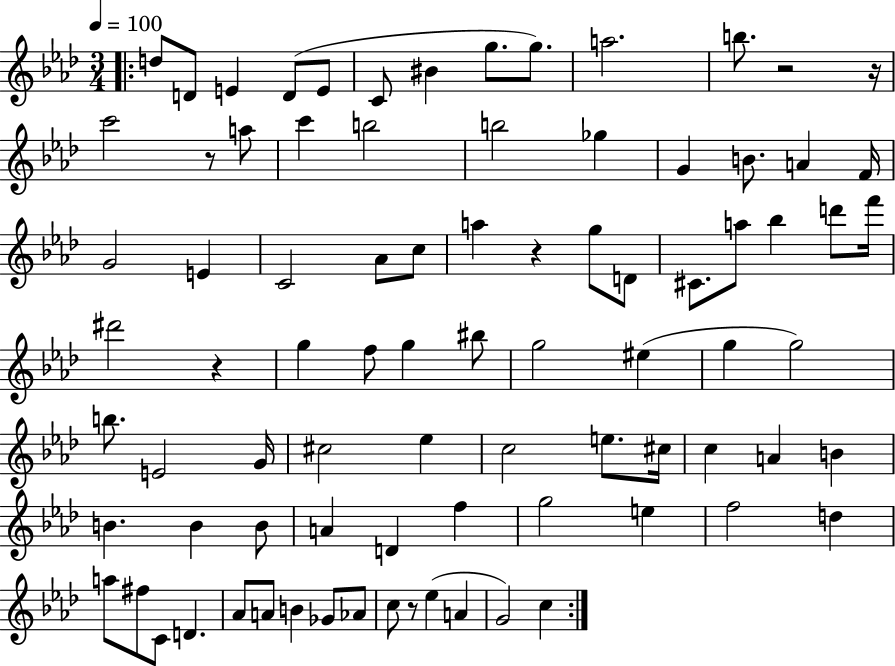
X:1
T:
M:3/4
L:1/8
Q:1/4=100
K:Ab
|: =d =D =E2 (=D =E | C ^B2 g3/2 g3/2) | =a6 | =b3/2 z4 z/2 |
c'4 z =a | c'2 =b4 | =b4 _g2 | G2 =B3/2 =A2 F/2 |
G4 =E2 | C4 A c | =a2 z2 g =D | ^C3/2 =a b2 =d' f'/2 |
^d'4 z2 | g2 f g2 ^b | g4 (^e2 | g2 g4) |
=b3/2 =E4 G/2 | ^c4 e2 | c4 =e3/2 ^c/2 | c2 =A2 =B2 |
=B3 =B2 =B | =A2 =D2 f2 | g4 =e2 | f4 =d2 |
=a ^f C =D3 | A =A =B2 _G _A | c z (e2 =A2 | G4) c2 :|